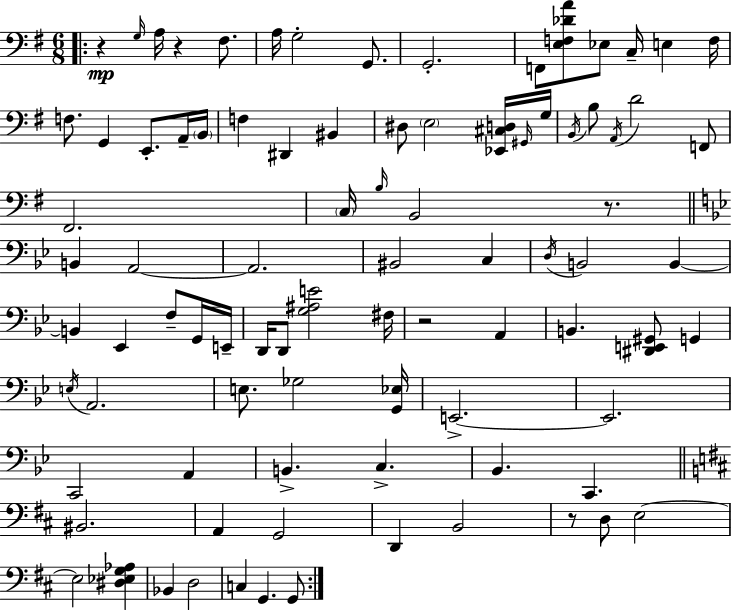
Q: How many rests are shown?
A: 5